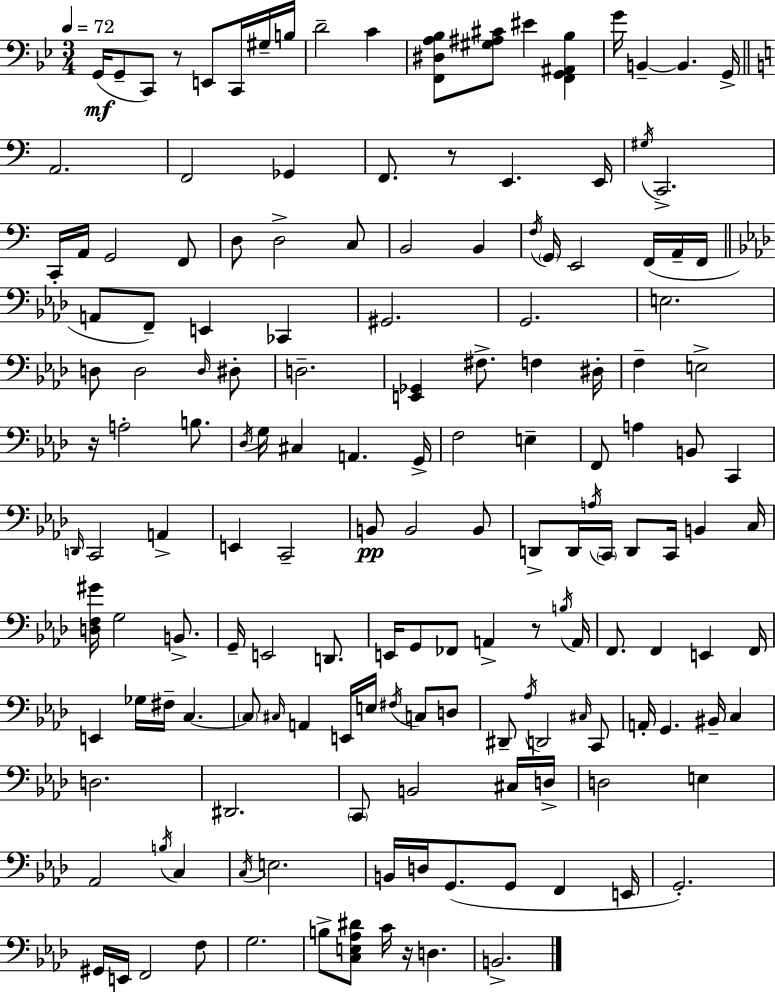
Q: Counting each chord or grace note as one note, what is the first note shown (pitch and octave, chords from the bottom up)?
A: G2